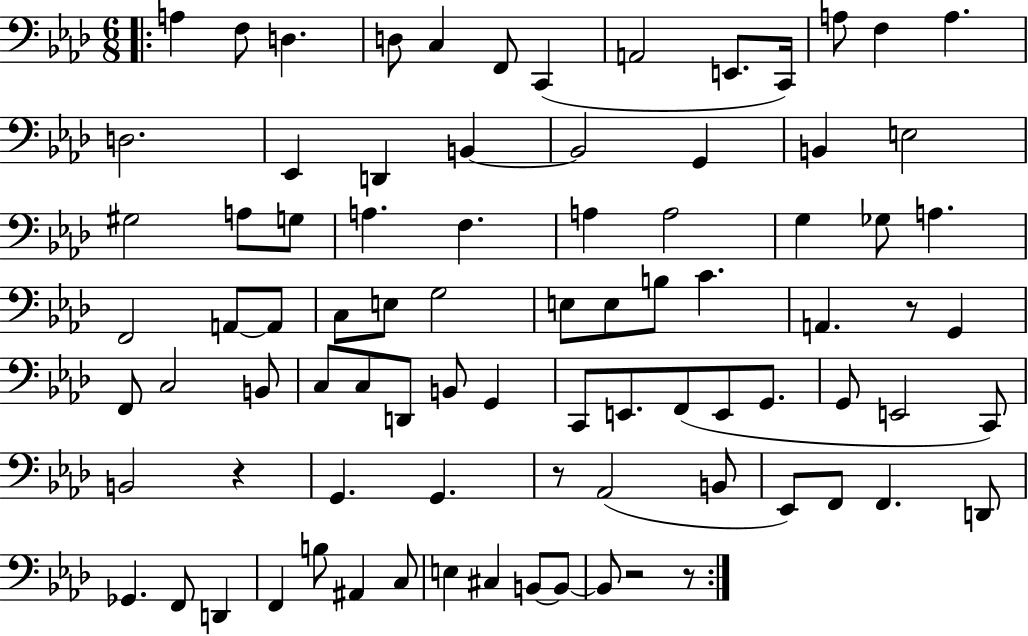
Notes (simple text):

A3/q F3/e D3/q. D3/e C3/q F2/e C2/q A2/h E2/e. C2/s A3/e F3/q A3/q. D3/h. Eb2/q D2/q B2/q B2/h G2/q B2/q E3/h G#3/h A3/e G3/e A3/q. F3/q. A3/q A3/h G3/q Gb3/e A3/q. F2/h A2/e A2/e C3/e E3/e G3/h E3/e E3/e B3/e C4/q. A2/q. R/e G2/q F2/e C3/h B2/e C3/e C3/e D2/e B2/e G2/q C2/e E2/e. F2/e E2/e G2/e. G2/e E2/h C2/e B2/h R/q G2/q. G2/q. R/e Ab2/h B2/e Eb2/e F2/e F2/q. D2/e Gb2/q. F2/e D2/q F2/q B3/e A#2/q C3/e E3/q C#3/q B2/e B2/e B2/e R/h R/e